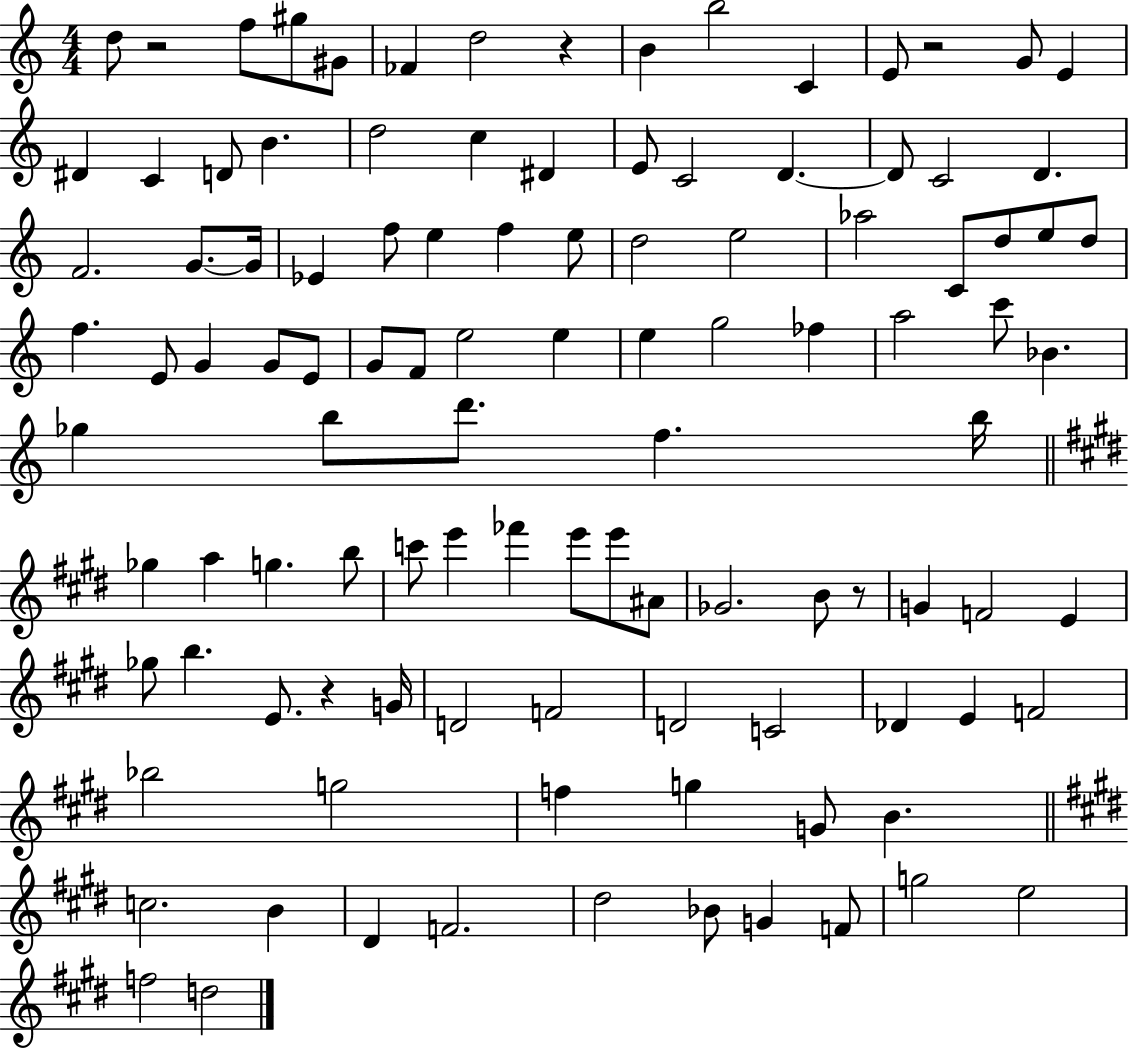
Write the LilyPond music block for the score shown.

{
  \clef treble
  \numericTimeSignature
  \time 4/4
  \key c \major
  d''8 r2 f''8 gis''8 gis'8 | fes'4 d''2 r4 | b'4 b''2 c'4 | e'8 r2 g'8 e'4 | \break dis'4 c'4 d'8 b'4. | d''2 c''4 dis'4 | e'8 c'2 d'4.~ | d'8 c'2 d'4. | \break f'2. g'8.~ g'16 | ees'4 f''8 e''4 f''4 e''8 | d''2 e''2 | aes''2 c'8 d''8 e''8 d''8 | \break f''4. e'8 g'4 g'8 e'8 | g'8 f'8 e''2 e''4 | e''4 g''2 fes''4 | a''2 c'''8 bes'4. | \break ges''4 b''8 d'''8. f''4. b''16 | \bar "||" \break \key e \major ges''4 a''4 g''4. b''8 | c'''8 e'''4 fes'''4 e'''8 e'''8 ais'8 | ges'2. b'8 r8 | g'4 f'2 e'4 | \break ges''8 b''4. e'8. r4 g'16 | d'2 f'2 | d'2 c'2 | des'4 e'4 f'2 | \break bes''2 g''2 | f''4 g''4 g'8 b'4. | \bar "||" \break \key e \major c''2. b'4 | dis'4 f'2. | dis''2 bes'8 g'4 f'8 | g''2 e''2 | \break f''2 d''2 | \bar "|."
}